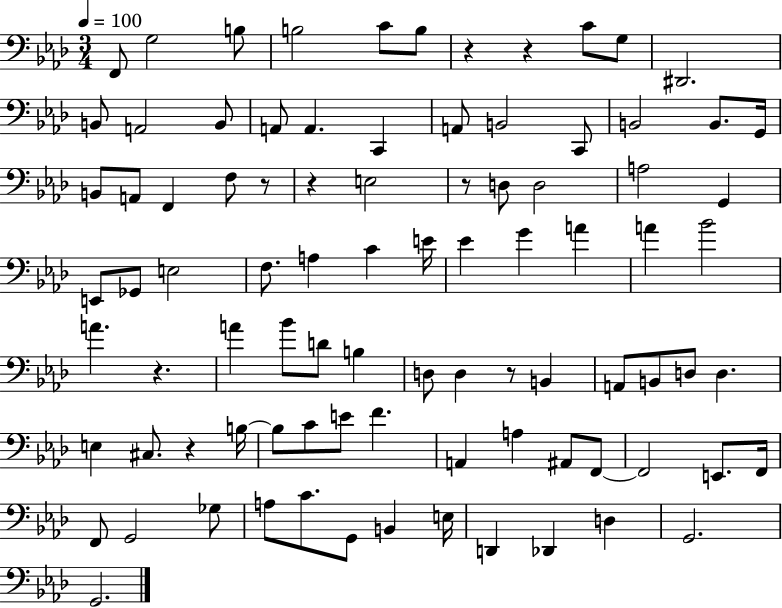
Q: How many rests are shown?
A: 8